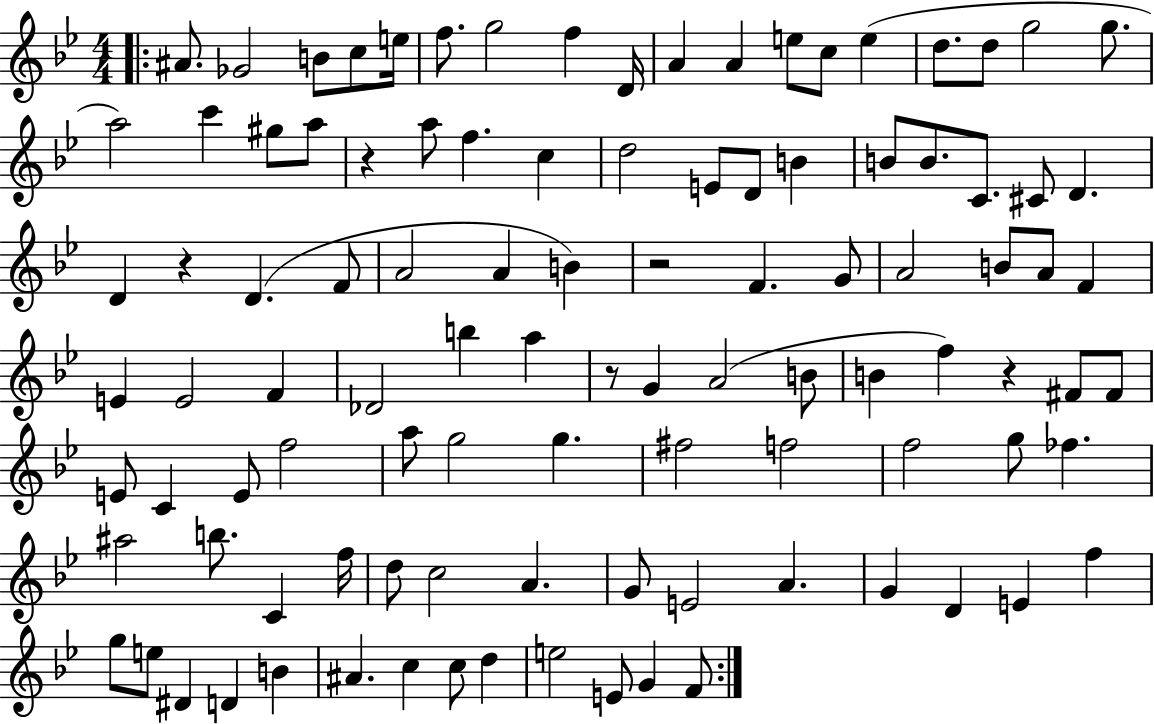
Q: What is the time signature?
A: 4/4